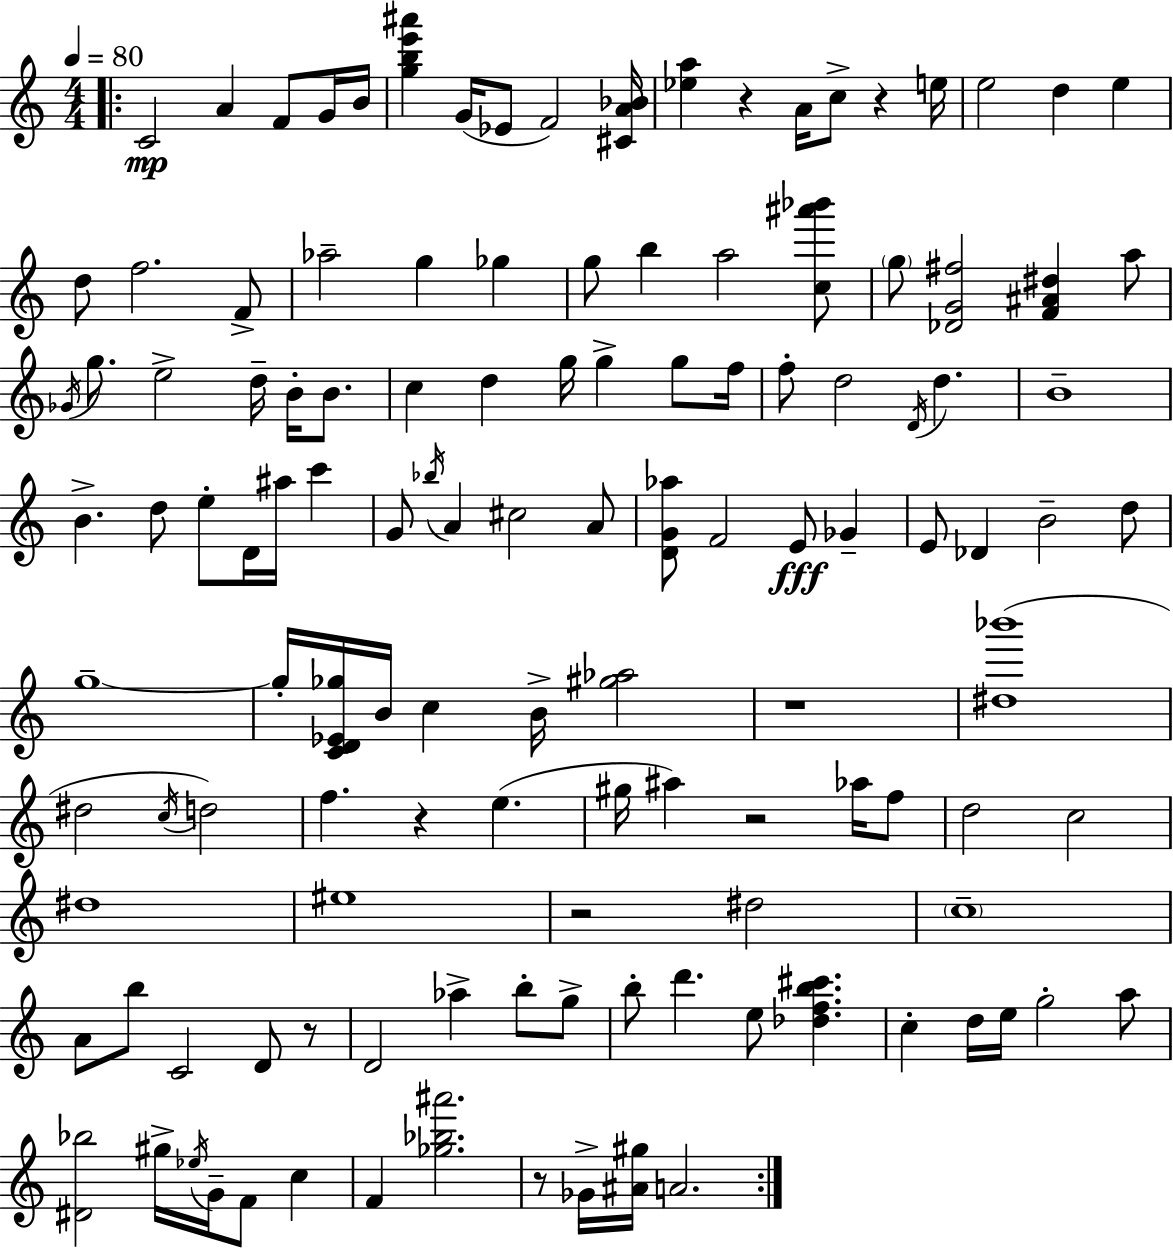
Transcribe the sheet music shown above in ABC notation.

X:1
T:
M:4/4
L:1/8
Q:1/4=80
K:C
|: !mp!C4 A2 F G/2 B/2 | [gbe'^a']2 (G/2 _E F4) [^C=A_B]/2 | [_ea]2 z2 A/2 !accent!c z2 =e/2 | e4 d2 e2 |
d f6 !accent!F | !tenuto!_a4 g2 _g2 | g b2 a4 [c^a'_b'] | g [_DG^f]4 [=F^A^d]2 =a |
{/_G/2} =g3/2 !accent!e4 !tenuto!d/2 .B/2 B3/2 | c2 d2 g/2 !accent!g2 g f/2 | .f d4 {/D/2} d3 | !tenuto!B8 |
!accent!B3 d .e D/2 ^a/2 c'2 | G {/_b/2} A2 ^c4 A | [DG_a] F4 !fff!E !tenuto!_G2 | E _D2 !tenuto!B4 =d |
!tenuto!g8- | .g/2 [CD_E_g]/2 B/2 c2 !accent!B/2 [^g_a]4 | z8 | ([^d_b']8 |
^d4 {/c/2} =d4) | f3 z2 (e3 | ^g/2 ^a2) z4 _a/2 f | d4 c4 |
^d8 | ^e8 | z4 ^d4 | !tenuto!c8 |
A b C4 D z | D4 !accent!_a2 .b !accent!g | .b d'3 e [_dfb^c']3 | .c2 d/2 e/2 .g4 a |
[^D_b]4 !accent!^g/2 {/_e/2} !tenuto!=G/2 F c2 | F2 [_g_b^a']6 | z !accent!_G/2 [^A^g]/2 =A6 :|